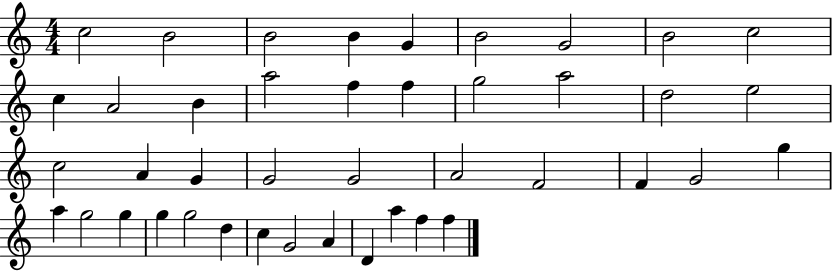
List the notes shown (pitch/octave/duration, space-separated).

C5/h B4/h B4/h B4/q G4/q B4/h G4/h B4/h C5/h C5/q A4/h B4/q A5/h F5/q F5/q G5/h A5/h D5/h E5/h C5/h A4/q G4/q G4/h G4/h A4/h F4/h F4/q G4/h G5/q A5/q G5/h G5/q G5/q G5/h D5/q C5/q G4/h A4/q D4/q A5/q F5/q F5/q